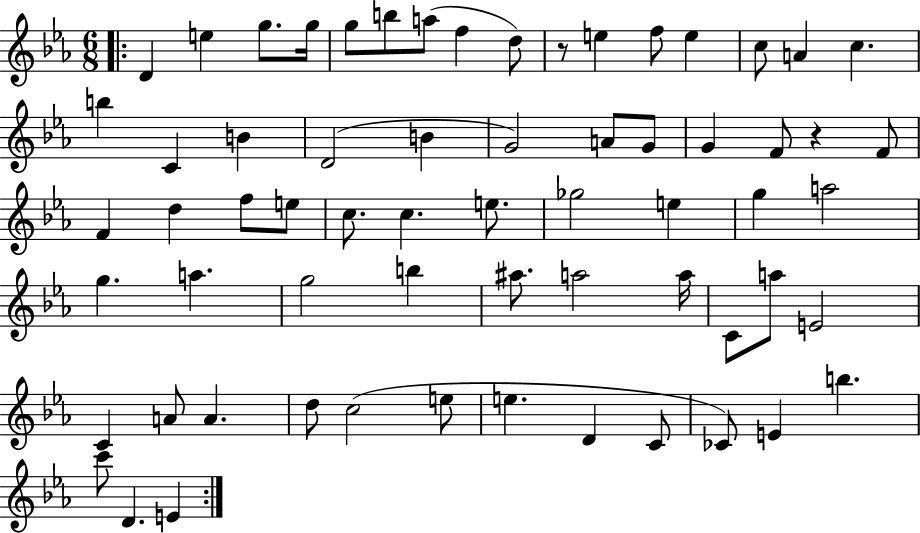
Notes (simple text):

D4/q E5/q G5/e. G5/s G5/e B5/e A5/e F5/q D5/e R/e E5/q F5/e E5/q C5/e A4/q C5/q. B5/q C4/q B4/q D4/h B4/q G4/h A4/e G4/e G4/q F4/e R/q F4/e F4/q D5/q F5/e E5/e C5/e. C5/q. E5/e. Gb5/h E5/q G5/q A5/h G5/q. A5/q. G5/h B5/q A#5/e. A5/h A5/s C4/e A5/e E4/h C4/q A4/e A4/q. D5/e C5/h E5/e E5/q. D4/q C4/e Cb4/e E4/q B5/q. C6/e D4/q. E4/q